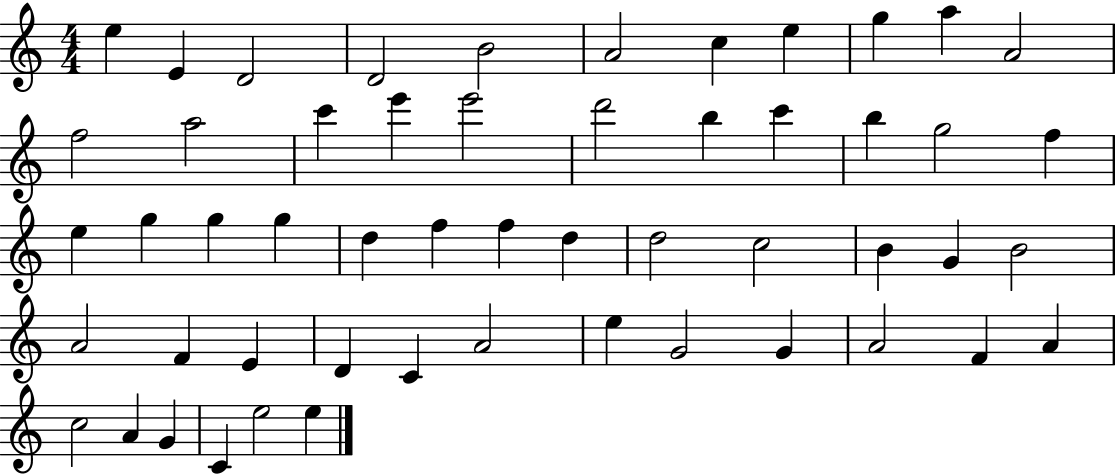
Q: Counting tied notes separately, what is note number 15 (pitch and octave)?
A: E6